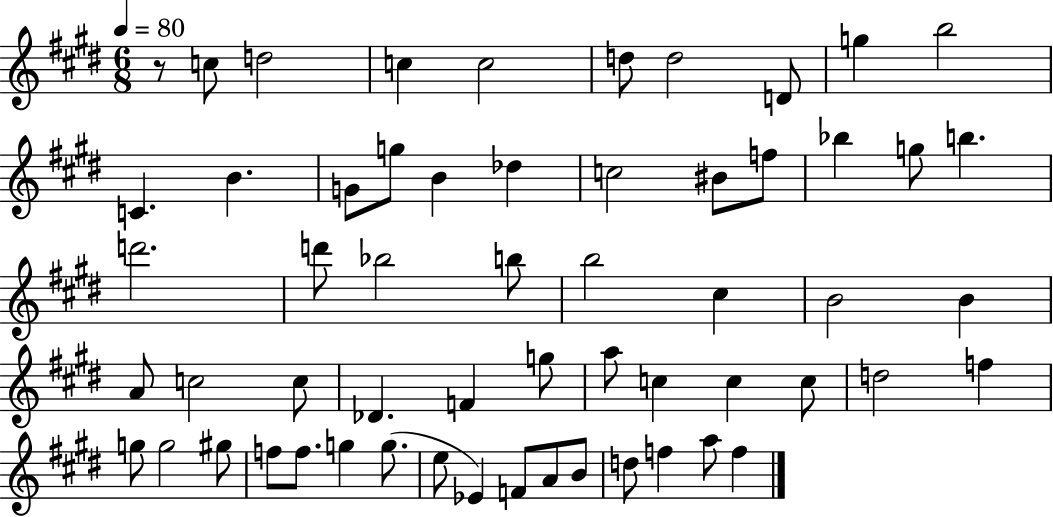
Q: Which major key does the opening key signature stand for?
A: E major